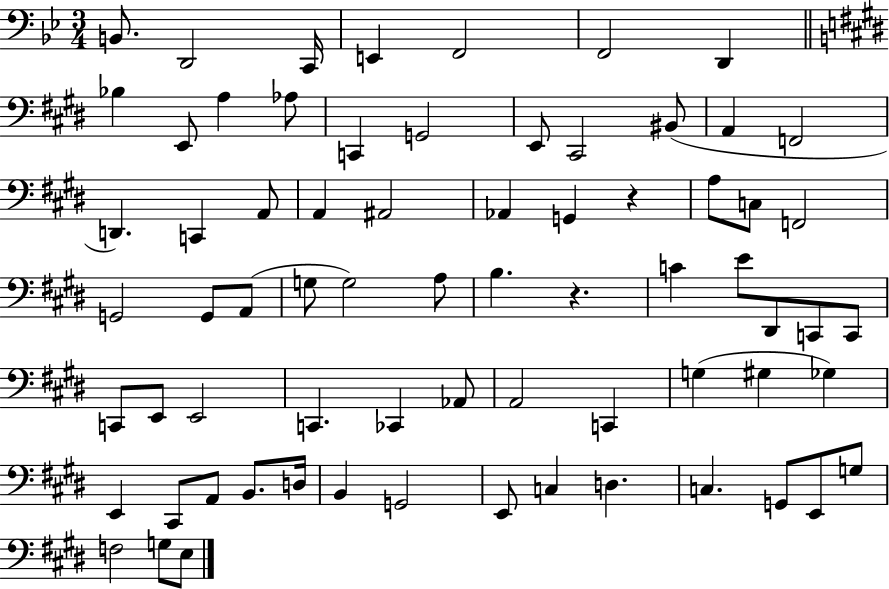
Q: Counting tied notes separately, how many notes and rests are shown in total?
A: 70